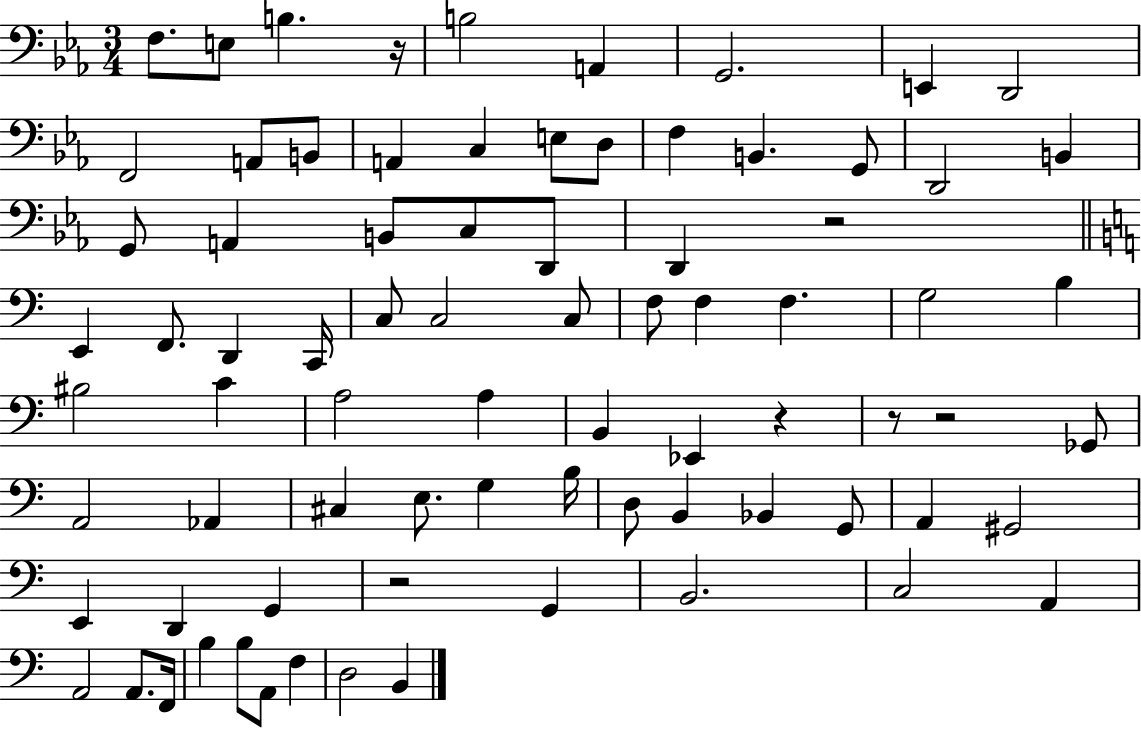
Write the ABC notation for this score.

X:1
T:
M:3/4
L:1/8
K:Eb clef=bass
F,3/2 =E, =B,3 z/2 | =B,4 =A,,2 | G,,6 | =E,,2 D,,4 |
F,,4 =A,, =B,, | =A,,2 C,2 =E, D, | F,2 =B,,3 G,, | D,,4 =B,,2 |
G,, =A,,2 =B,, C, D,, | D,,2 z4 ||
K:Am clef=bass
E,,2 F,,3/2 D,,2 C,,/2 | C, C,4 C, | F, F,2 F,3 | G,4 B,2 |
^B,4 C2 | A,4 A,2 | B,,2 _E,,2 z2 | z z4 _G,, |
A,,4 _A,,2 | ^C,2 E,3/2 G,2 B,/2 | D, B,,2 _B,,2 G,, | A,,2 ^G,,4 |
E,,2 D,,2 G,,2 | z4 G,,2 | B,,6 | C,4 A,,2 |
A,,4 A,,3/2 F,,/2 | B,2 B, A,, F,2 | D,4 B,,2 |]